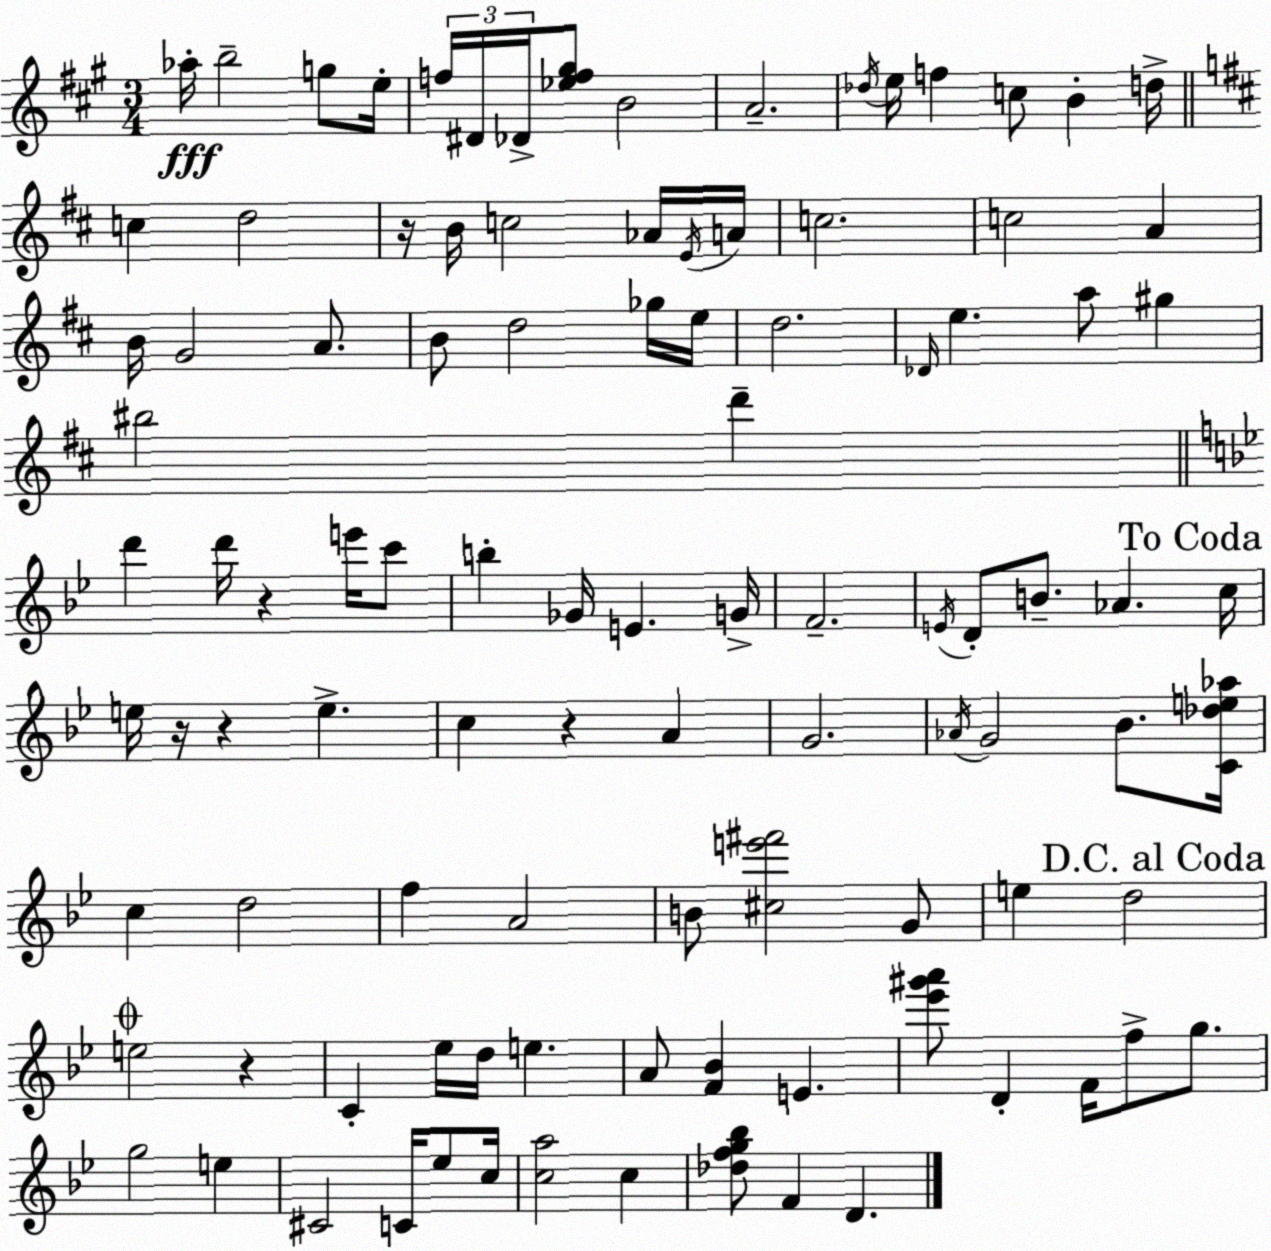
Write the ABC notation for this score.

X:1
T:
M:3/4
L:1/8
K:A
!fff!._a/2 !tenuto!b4 =g .e/2 | (3=f/2 ^D/2 !accent!_D/2 [_e=fg] B4 | !tenuto!A6 | {/_d/2} e/2 =f2 =c .B2 !accent!=d/2 ||
K:Bm
=c2 d4 | z/2 B/2 =c4 _A/2 {/E/2} =A/2 | =c6 | =c4 A2 |
B/2 G4 A3/2 | B d4 _g/2 e/2 | d6 | {_D/2} e3 a ^g2 |
^b4 !tenuto!d'2 ||
K:Gm
d'2 d'/2 z2 =e'/2 c' | .=b2 _G/2 =E3 !accent!=G/2 | !tenuto!F6 | {/=E/2} .D !tenuto!=B3/2 _A3 c/2 "^To Coda"|
=e/2 z/2 z2 !accent!=e3 | c2 z2 A2 | G6 | {/_A/2} G4 B3/2 [C_d=e_a]/2 |
c2 d4 | f2 A4 | =B [^c=e'^f']4 G | =e2 d4 "^D.C. al Coda"|
!coda!=e4 z2 | .C2 e/2 d/2 =e3 | A [FB]2 =E3 | [e'^g'a'] .D2 F/2 !accent!f =g3/2 |
g4 =e2 | ^C4 =C/2 e =c/2 | [ca]4 c2 | [_dfgb] F2 =D3 |]